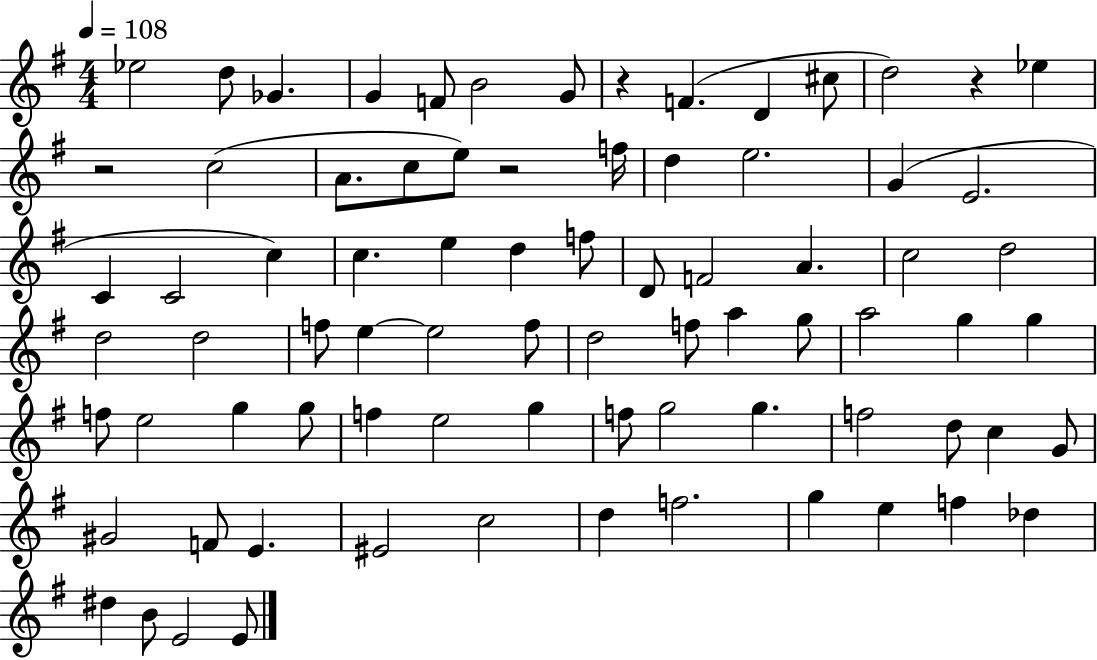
Eb5/h D5/e Gb4/q. G4/q F4/e B4/h G4/e R/q F4/q. D4/q C#5/e D5/h R/q Eb5/q R/h C5/h A4/e. C5/e E5/e R/h F5/s D5/q E5/h. G4/q E4/h. C4/q C4/h C5/q C5/q. E5/q D5/q F5/e D4/e F4/h A4/q. C5/h D5/h D5/h D5/h F5/e E5/q E5/h F5/e D5/h F5/e A5/q G5/e A5/h G5/q G5/q F5/e E5/h G5/q G5/e F5/q E5/h G5/q F5/e G5/h G5/q. F5/h D5/e C5/q G4/e G#4/h F4/e E4/q. E#4/h C5/h D5/q F5/h. G5/q E5/q F5/q Db5/q D#5/q B4/e E4/h E4/e